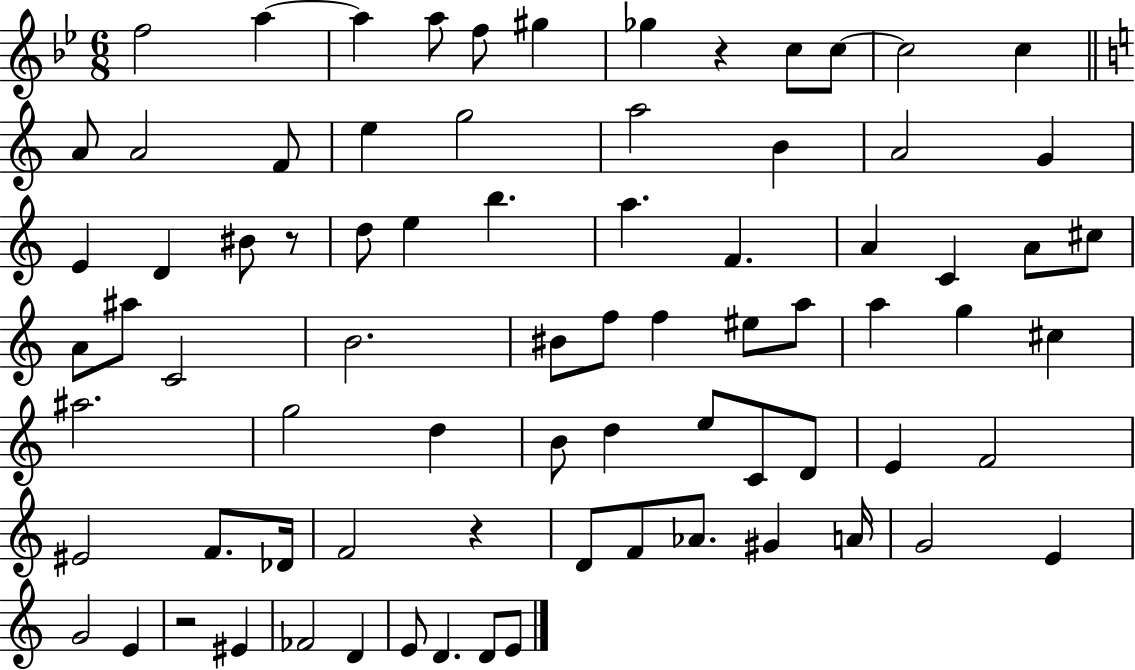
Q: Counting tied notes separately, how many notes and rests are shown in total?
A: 78